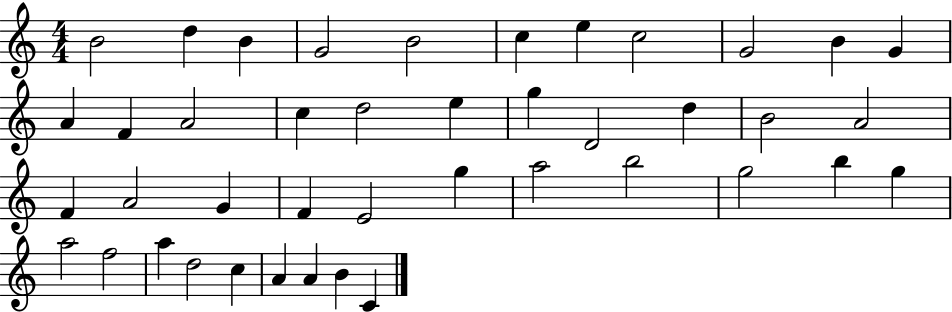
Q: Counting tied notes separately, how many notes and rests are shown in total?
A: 42